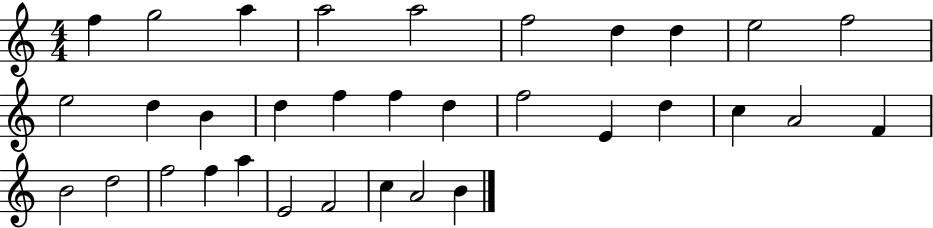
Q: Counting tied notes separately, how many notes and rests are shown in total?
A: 33